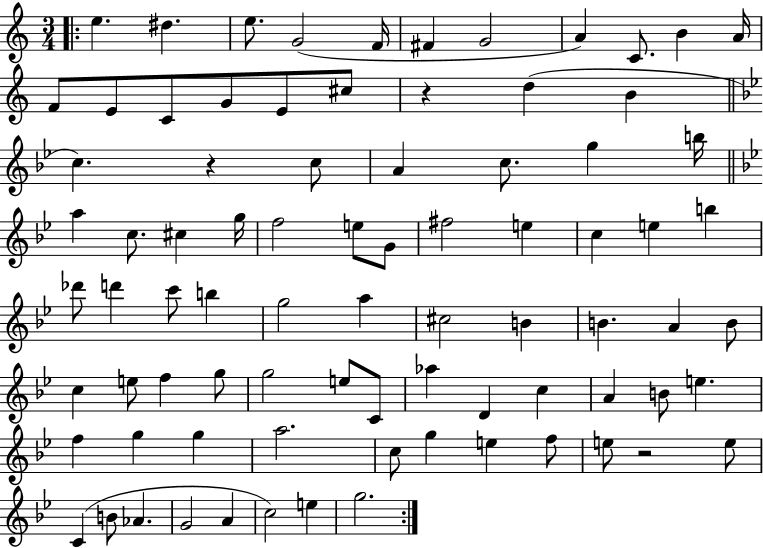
X:1
T:
M:3/4
L:1/8
K:C
|: e3 ^d3 | e3/2 (G4 F/2 | ^F2 G4 | A2) C3/2 B2 A/2 |
F E C G E ^c | z2 (d2 B2 ||
K:Gm
c3) z2 c | A2 c3/2 g2 =b/2 ||
K:Bb
a2 c3/2 ^c2 g/2 | f4 =e G | ^f4 =e2 | c2 =e2 =b2 |
_d' =d'2 c' =b2 | g4 a2 | ^c4 =B2 | =B3 A2 =B |
c2 =e f2 g | g4 =e C | _a2 D2 c2 | A2 =B =e3 |
f2 g2 g2 | a6 | c g2 =e2 f | =e z4 =e |
(C2 =B _A3 | G4 A2 | c4) =e2 | g6 :|